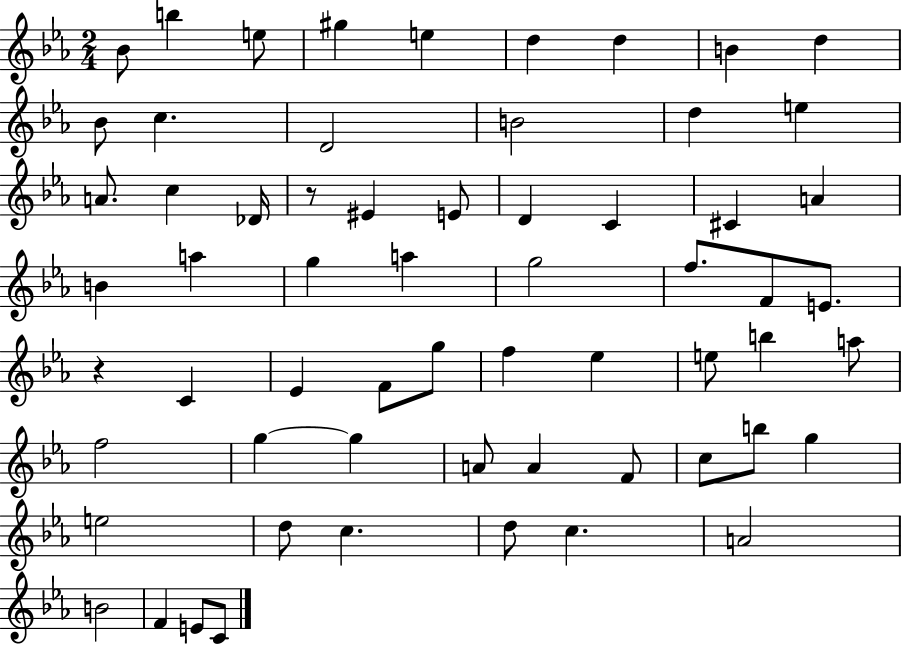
Bb4/e B5/q E5/e G#5/q E5/q D5/q D5/q B4/q D5/q Bb4/e C5/q. D4/h B4/h D5/q E5/q A4/e. C5/q Db4/s R/e E#4/q E4/e D4/q C4/q C#4/q A4/q B4/q A5/q G5/q A5/q G5/h F5/e. F4/e E4/e. R/q C4/q Eb4/q F4/e G5/e F5/q Eb5/q E5/e B5/q A5/e F5/h G5/q G5/q A4/e A4/q F4/e C5/e B5/e G5/q E5/h D5/e C5/q. D5/e C5/q. A4/h B4/h F4/q E4/e C4/e